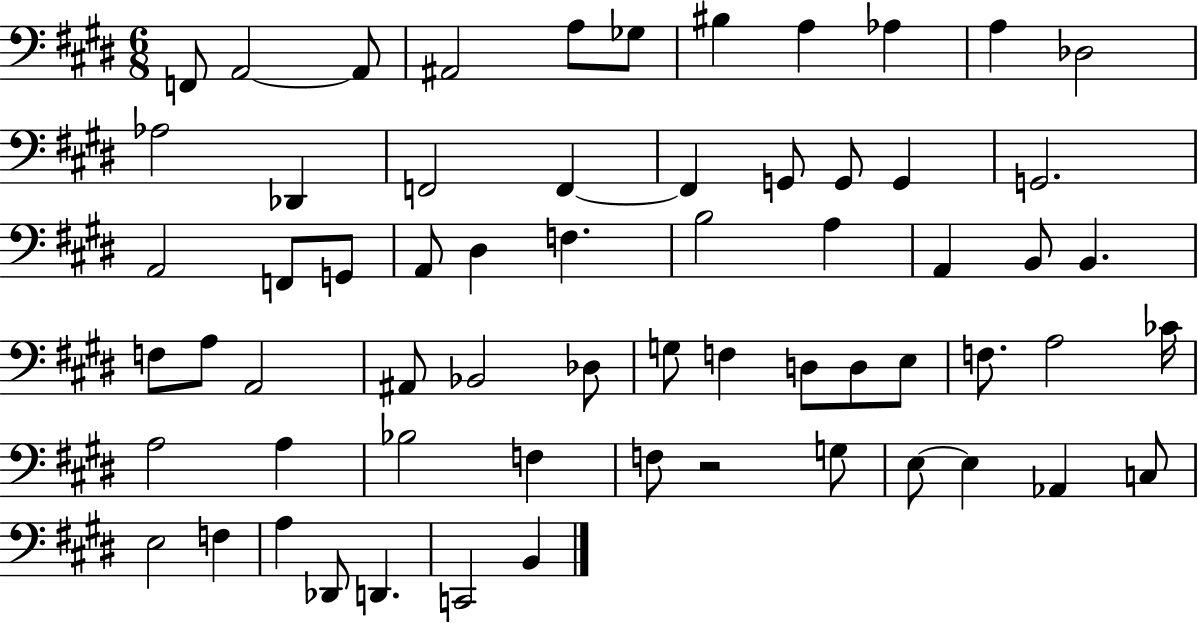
F2/e A2/h A2/e A#2/h A3/e Gb3/e B#3/q A3/q Ab3/q A3/q Db3/h Ab3/h Db2/q F2/h F2/q F2/q G2/e G2/e G2/q G2/h. A2/h F2/e G2/e A2/e D#3/q F3/q. B3/h A3/q A2/q B2/e B2/q. F3/e A3/e A2/h A#2/e Bb2/h Db3/e G3/e F3/q D3/e D3/e E3/e F3/e. A3/h Cb4/s A3/h A3/q Bb3/h F3/q F3/e R/h G3/e E3/e E3/q Ab2/q C3/e E3/h F3/q A3/q Db2/e D2/q. C2/h B2/q